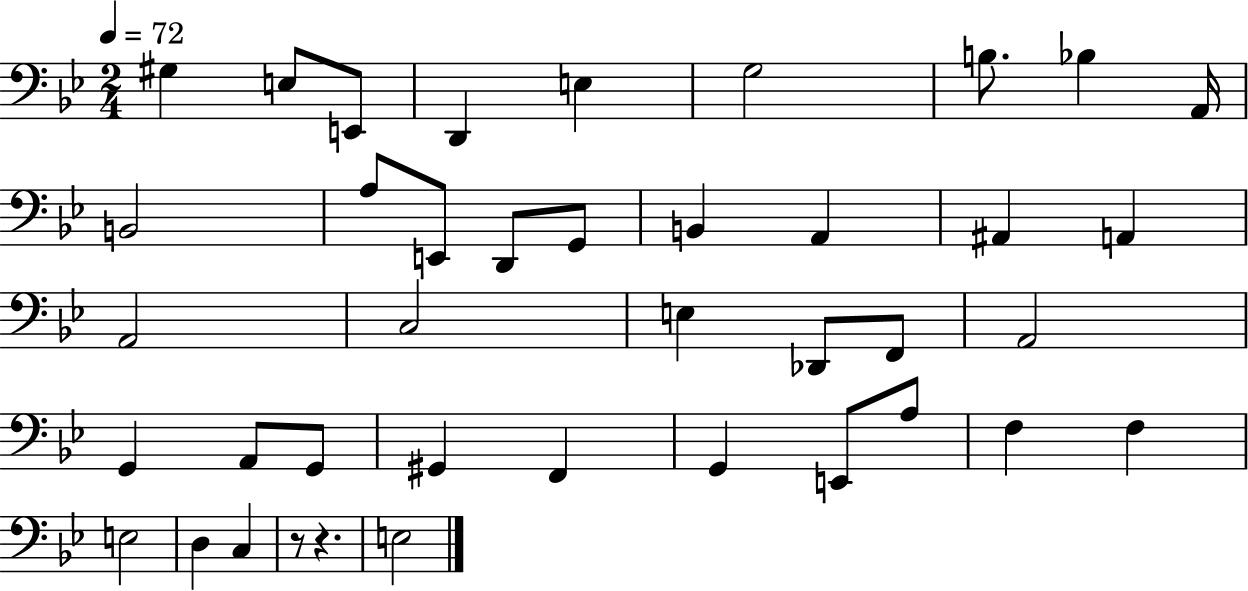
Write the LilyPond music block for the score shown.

{
  \clef bass
  \numericTimeSignature
  \time 2/4
  \key bes \major
  \tempo 4 = 72
  gis4 e8 e,8 | d,4 e4 | g2 | b8. bes4 a,16 | \break b,2 | a8 e,8 d,8 g,8 | b,4 a,4 | ais,4 a,4 | \break a,2 | c2 | e4 des,8 f,8 | a,2 | \break g,4 a,8 g,8 | gis,4 f,4 | g,4 e,8 a8 | f4 f4 | \break e2 | d4 c4 | r8 r4. | e2 | \break \bar "|."
}